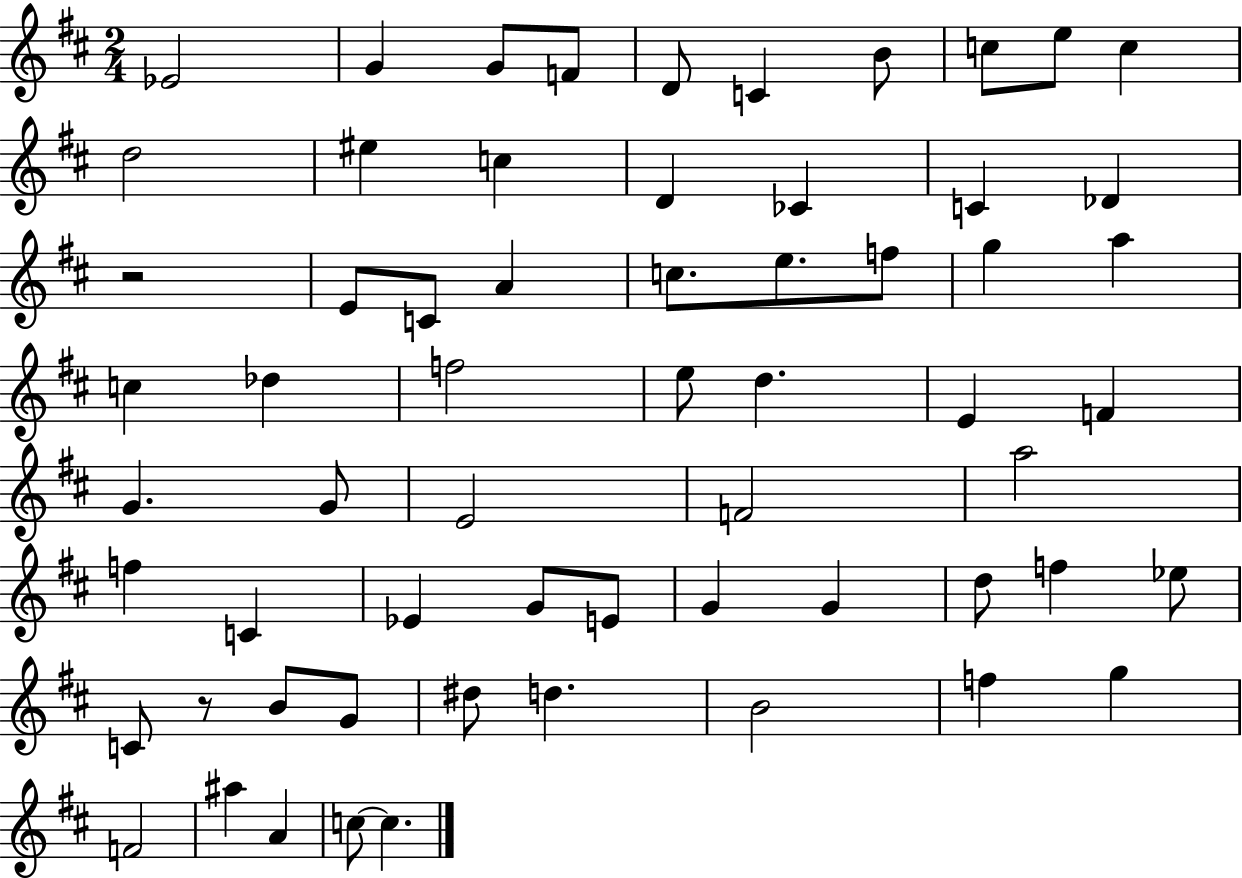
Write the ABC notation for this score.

X:1
T:
M:2/4
L:1/8
K:D
_E4 | G2 G =F | D =C2 B | =c e =c2 |
d4 | ^e2 =c2 | D2 _C2 | =C2 _D2 |
z4 | E =C A2 | =c3/2 e3/2 =f | g2 a2 |
=c2 _d2 | =f4 | e d3 | E2 =F2 |
G3 G | E4 | =F4 | a4 |
=f2 =C2 | _E2 G =E | G2 G2 | d =f2 _e |
=C z B G | ^d =d3 | B4 | =f2 g2 |
=F4 | ^a2 =A2 | =c- =c3 |]